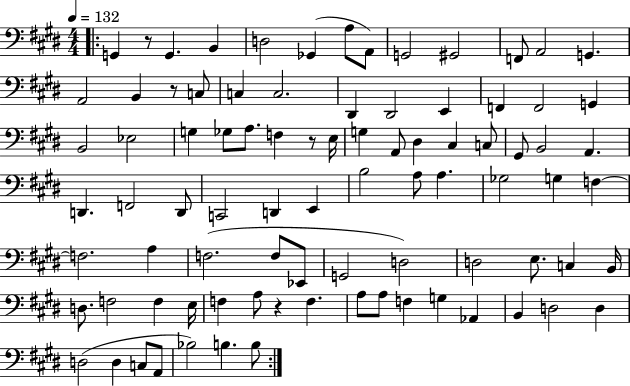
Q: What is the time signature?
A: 4/4